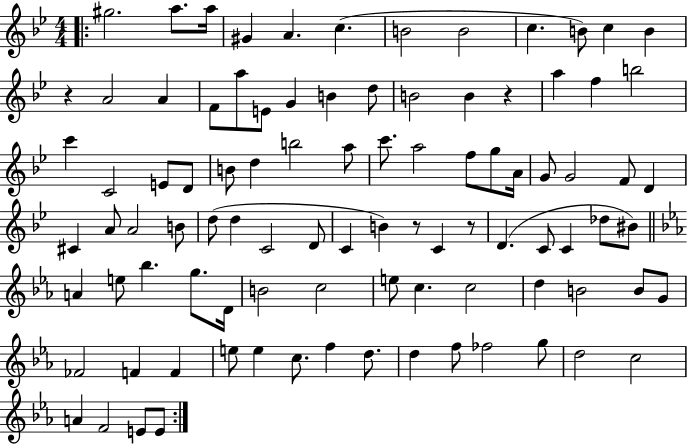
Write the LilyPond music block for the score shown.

{
  \clef treble
  \numericTimeSignature
  \time 4/4
  \key bes \major
  \repeat volta 2 { \bar ".|:" gis''2. a''8. a''16 | gis'4 a'4. c''4.( | b'2 b'2 | c''4. b'8) c''4 b'4 | \break r4 a'2 a'4 | f'8 a''8 e'8 g'4 b'4 d''8 | b'2 b'4 r4 | a''4 f''4 b''2 | \break c'''4 c'2 e'8 d'8 | b'8 d''4 b''2 a''8 | c'''8. a''2 f''8 g''8 a'16 | g'8 g'2 f'8 d'4 | \break cis'4 a'8 a'2 b'8 | d''8( d''4 c'2 d'8 | c'4 b'4) r8 c'4 r8 | d'4.( c'8 c'4 des''8 bis'8) | \break \bar "||" \break \key c \minor a'4 e''8 bes''4. g''8. d'16 | b'2 c''2 | e''8 c''4. c''2 | d''4 b'2 b'8 g'8 | \break fes'2 f'4 f'4 | e''8 e''4 c''8. f''4 d''8. | d''4 f''8 fes''2 g''8 | d''2 c''2 | \break a'4 f'2 e'8 e'8 | }
}